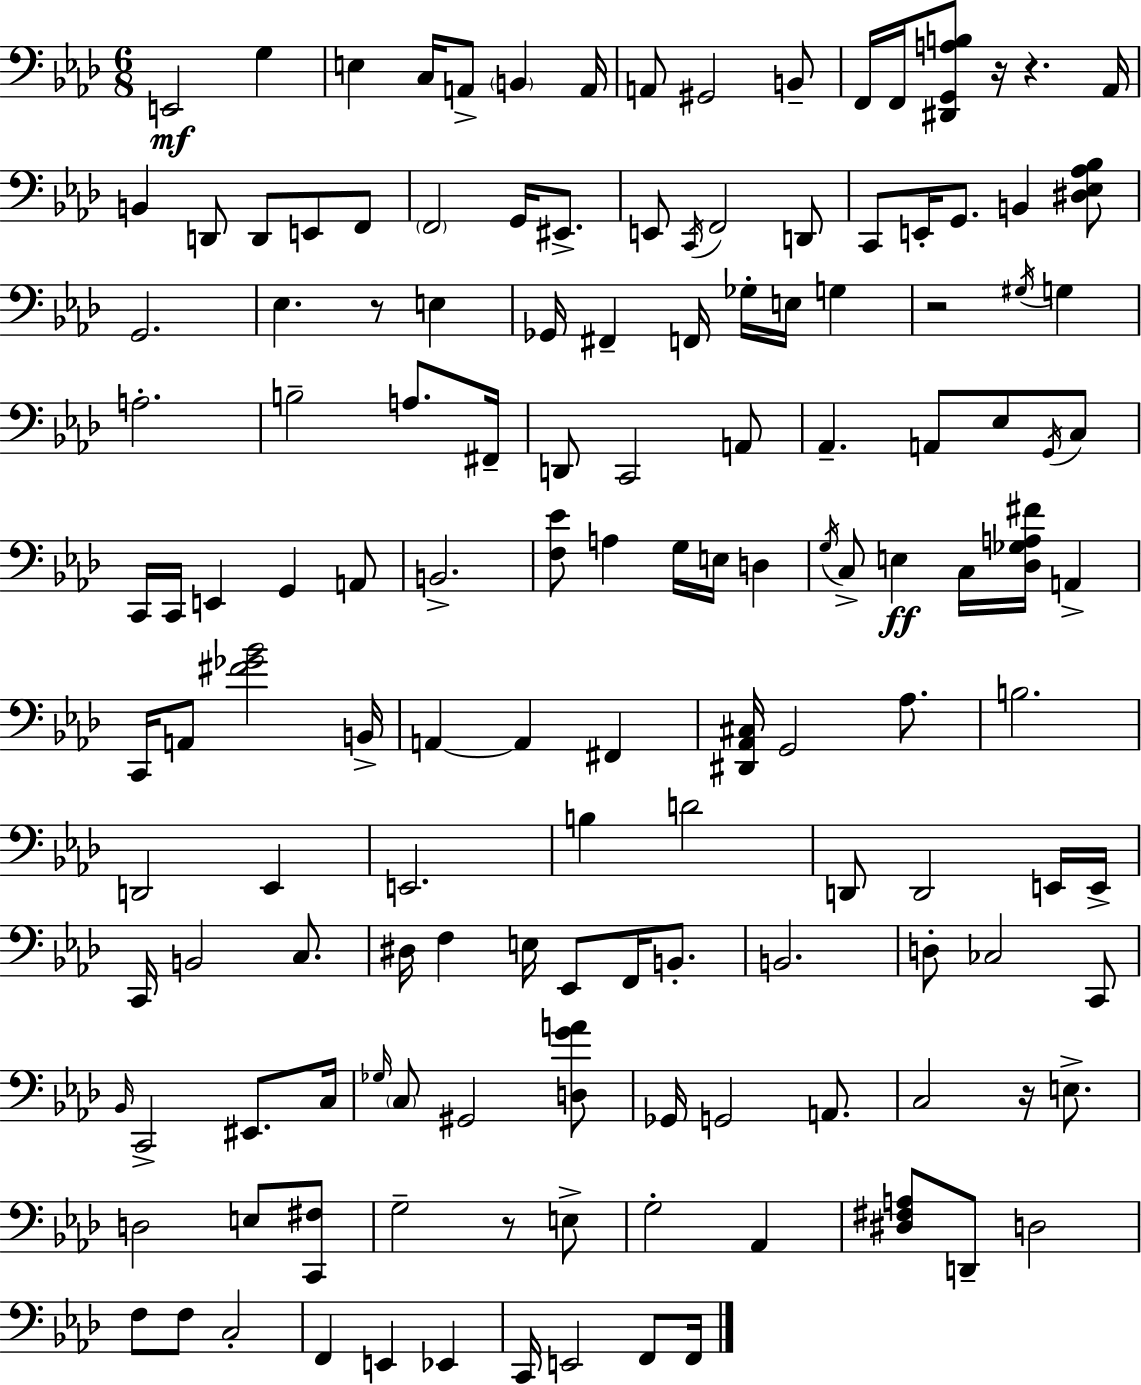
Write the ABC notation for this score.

X:1
T:
M:6/8
L:1/8
K:Ab clef=bass
!mf!=E,,4 G,2 | =E,2 C,/2 !accent!=A,, =B,,2 =A,,/2 | =A,, ^G,,4 !tenuto!=B,, | F,,/2 F,,/2 [^D,,G,,=A,=B,] z/2 z3 _A,,/2 |
=B,,2 =D,, =D,, =E,, F,, | F,,4 G,,/2 !accent!^E,,3/2 | =E,, {/C,,/2} F,,4 =D,, | C,, .=E,,/2 G,,3/2 =B,,2 [^D,_E,A,_B,] |
G,,6 | E,3 z =E,2 | _G,,/2 !tenuto!^F,,2 =F,,/2 ._G,/2 =E,/2 =G,2 | z4 {/^G,/2} =G,2 |
.=A,6 | !tenuto!=B,4 =A,3/2 !tenuto!^F,,/2 | =D,, C,,4 =A,, | !tenuto!A,,3 =A,, E, {/G,,/2} C, |
C,,/2 C,,/2 =E,,2 G,,2 =A,, | !accent!=B,,6 | [F,E] =A,2 G,/2 =E,/2 =D,2 | {/G,/2} !accent!C, !ff!=E,2 C,/2 [D,_G,=A,^F]/2 !accent!=A,,2 |
C,,/2 =A,, [^F_GB]4 !accent!=B,,/2 | =A,,2- =A,,2 ^F,,2 | [^D,,A,,^C,]/2 G,,4 A,3/2 | =B,6 |
=D,,4 E,,2 | =E,,6 | =B,2 =D4 | =D,, =D,,4 =E,,/2 !accent!=E,,/2 |
C,,/2 =B,,4 C,3/2 | ^D,/2 F,2 =E,/2 _E,, F,,/2 .=B,,3/2 | =B,,6 | .=D, _C,4 =C,, |
{B,,/2} !accent!C,,4 ^E,,3/2 C,/2 | {_G,/2} C, ^G,,4 [=D,=G=A] | _G,,/2 =G,,4 =A,,3/2 | C,4 z/2 !accent!=E,3/2 |
=D,4 =E, [C,,^F,] | !tenuto!G,4 z !accent!=E, | .G,4 A,,2 | [^D,^F,=A,] !tenuto!=D,, =D,4 |
F, F, .C,4 | F,,2 =E,,2 _E,,2 | C,,/2 =E,,4 F,, F,,/2 |]